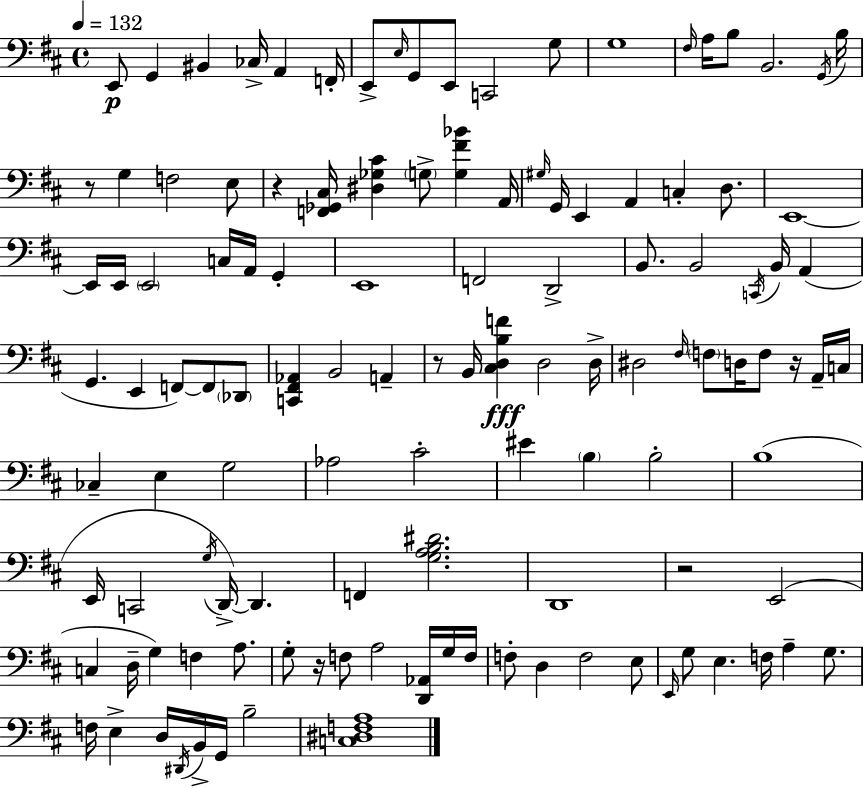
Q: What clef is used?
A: bass